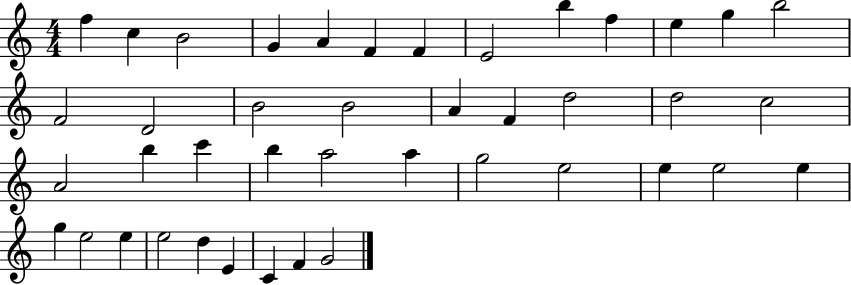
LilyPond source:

{
  \clef treble
  \numericTimeSignature
  \time 4/4
  \key c \major
  f''4 c''4 b'2 | g'4 a'4 f'4 f'4 | e'2 b''4 f''4 | e''4 g''4 b''2 | \break f'2 d'2 | b'2 b'2 | a'4 f'4 d''2 | d''2 c''2 | \break a'2 b''4 c'''4 | b''4 a''2 a''4 | g''2 e''2 | e''4 e''2 e''4 | \break g''4 e''2 e''4 | e''2 d''4 e'4 | c'4 f'4 g'2 | \bar "|."
}